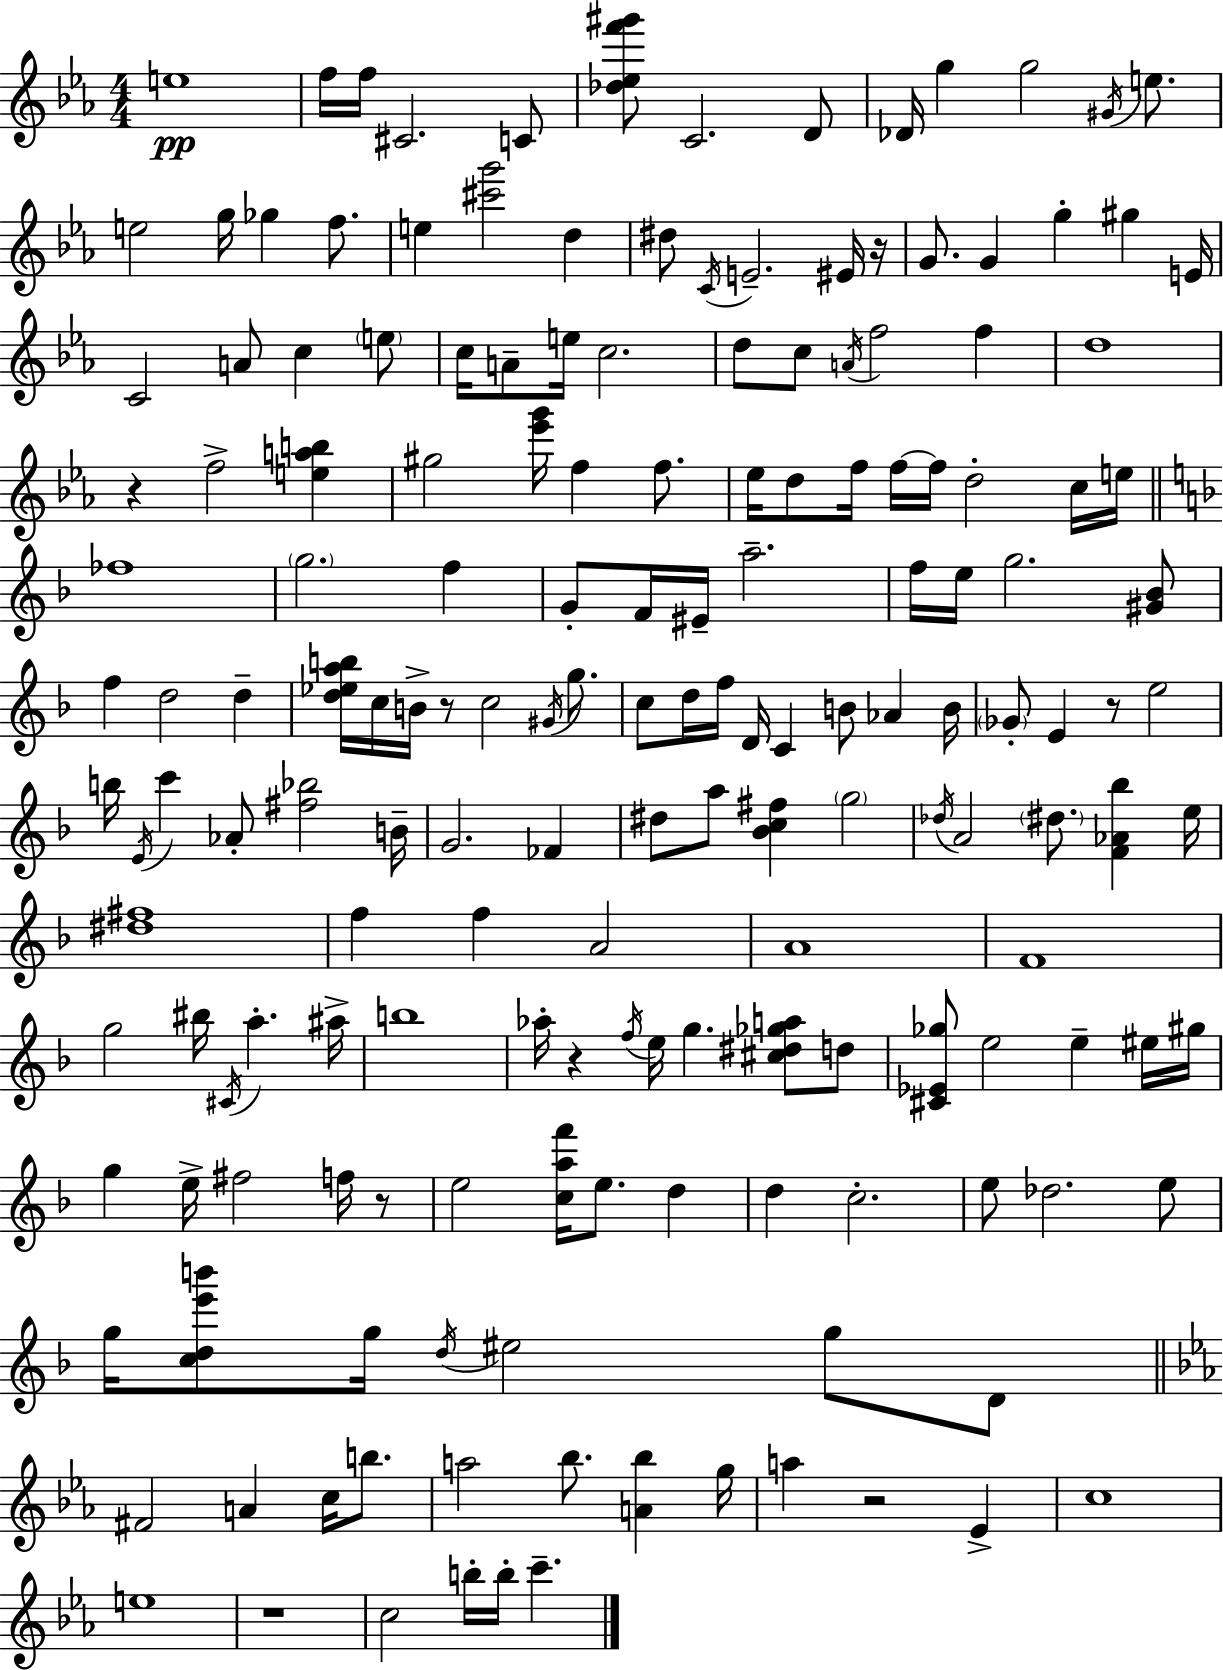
{
  \clef treble
  \numericTimeSignature
  \time 4/4
  \key ees \major
  e''1\pp | f''16 f''16 cis'2. c'8 | <des'' ees'' f''' gis'''>8 c'2. d'8 | des'16 g''4 g''2 \acciaccatura { gis'16 } e''8. | \break e''2 g''16 ges''4 f''8. | e''4 <cis''' g'''>2 d''4 | dis''8 \acciaccatura { c'16 } e'2.-- eis'16 r16 | g'8. g'4 g''4-. gis''4 e'16 | \break c'2 a'8 c''4 \parenthesize e''8 | c''16 a'8-- e''16 c''2. | d''8 c''8 \acciaccatura { a'16 } f''2 f''4 | d''1 | \break r4 f''2-> <e'' a'' b''>4 | gis''2 <ees''' g'''>16 f''4 f''8. | ees''16 d''8 f''16 f''16~ f''16 d''2-. c''16 e''16 | \bar "||" \break \key d \minor fes''1 | \parenthesize g''2. f''4 | g'8-. f'16 eis'16-- a''2.-- | f''16 e''16 g''2. <gis' bes'>8 | \break f''4 d''2 d''4-- | <d'' ees'' a'' b''>16 c''16 b'16-> r8 c''2 \acciaccatura { gis'16 } g''8. | c''8 d''16 f''16 d'16 c'4 b'8 aes'4 b'16 | \parenthesize ges'8-. e'4 r8 e''2 | \break b''16 \acciaccatura { e'16 } c'''4 aes'8-. <fis'' bes''>2 b'16-- | g'2. fes'4 | dis''8 a''8 <bes' c'' fis''>4 \parenthesize g''2 | \acciaccatura { des''16 } a'2 \parenthesize dis''8. <f' aes' bes''>4 e''16 | \break <dis'' fis''>1 | f''4 f''4 a'2 | a'1 | f'1 | \break g''2 bis''16 \acciaccatura { cis'16 } a''4.-. ais''16-> | b''1 | aes''16-. r4 \acciaccatura { f''16 } e''16 g''4. <cis'' dis'' ges'' a''>8 d''8 | <cis' ees' ges''>8 e''2 e''4-- eis''16 gis''16 | \break g''4 e''16-> fis''2 f''16 r8 | e''2 <c'' a'' f'''>16 e''8. d''4 | d''4 c''2.-. | e''8 des''2. e''8 | \break g''16 <c'' d'' e''' b'''>8 g''16 \acciaccatura { d''16 } eis''2 g''8 d'8 | \bar "||" \break \key c \minor fis'2 a'4 c''16 b''8. | a''2 bes''8. <a' bes''>4 g''16 | a''4 r2 ees'4-> | c''1 | \break e''1 | r1 | c''2 b''16-. b''16-. c'''4.-- | \bar "|."
}